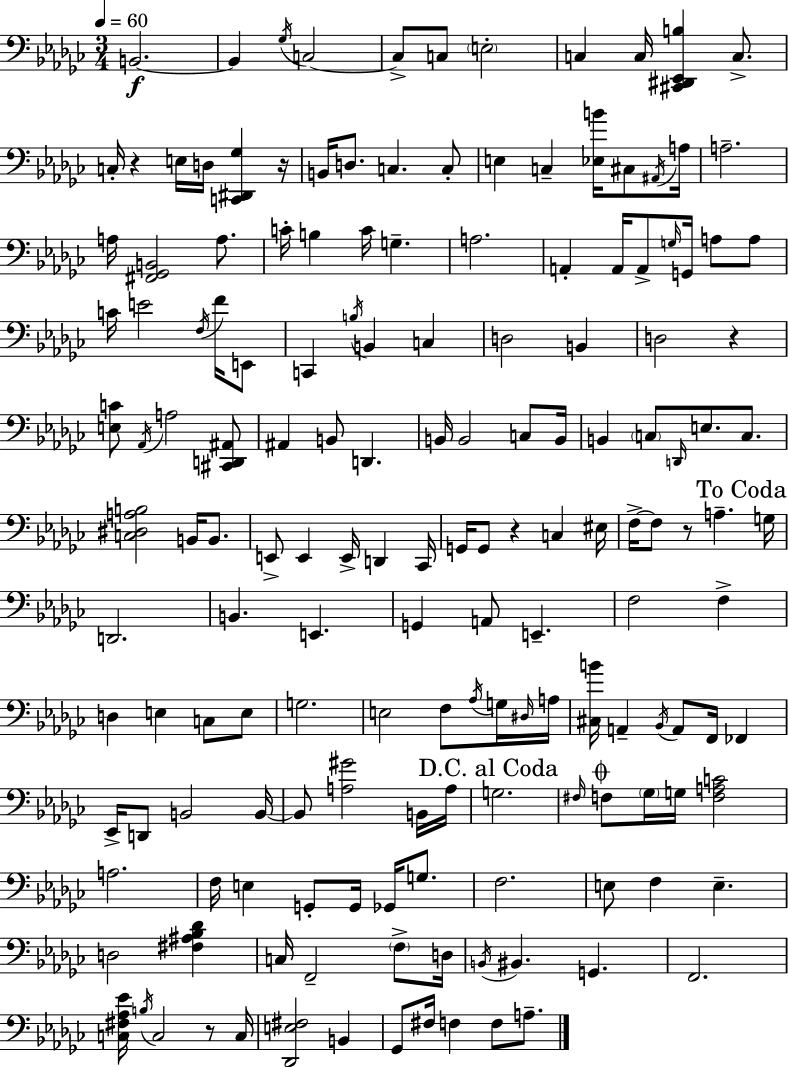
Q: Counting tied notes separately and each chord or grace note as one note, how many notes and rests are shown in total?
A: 162